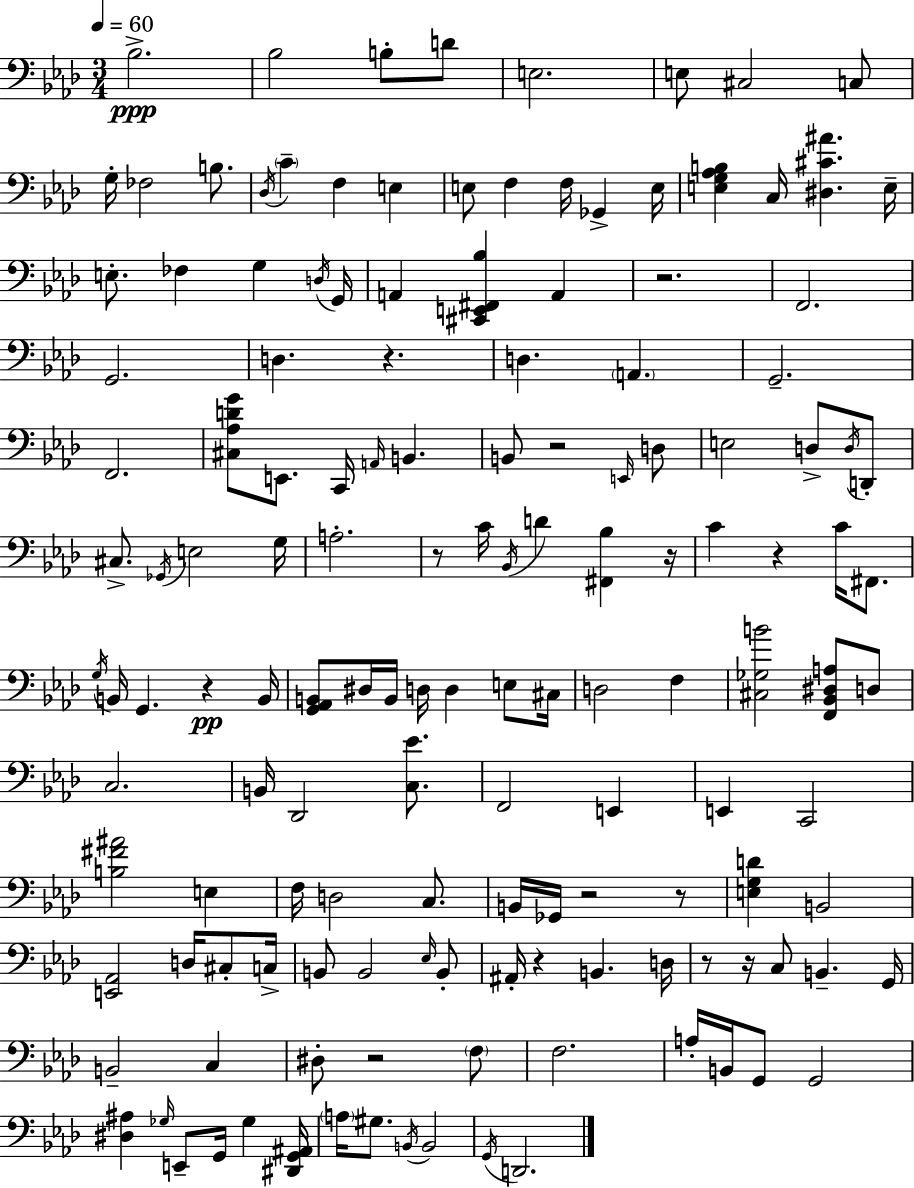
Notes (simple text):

Bb3/h. Bb3/h B3/e D4/e E3/h. E3/e C#3/h C3/e G3/s Fb3/h B3/e. {Db3/s} C4/q F3/q E3/q E3/e F3/q F3/s Gb2/q E3/s [E3,G3,Ab3,B3]/q C3/s [D#3,C#4,A#4]/q. E3/s E3/e. Fb3/q G3/q {D3/s} G2/s A2/q [C#2,E2,F#2,Bb3]/q A2/q R/h. F2/h. G2/h. D3/q. R/q. D3/q. A2/q. G2/h. F2/h. [C#3,Ab3,D4,G4]/e E2/e. C2/s {A2/s} B2/q. B2/e R/h {E2/s} D3/e E3/h D3/e {D3/s} D2/e C#3/e. {Gb2/s} E3/h G3/s A3/h. R/e C4/s {Bb2/s} D4/q [F#2,Bb3]/q R/s C4/q R/q C4/s F#2/e. {G3/s} B2/s G2/q. R/q B2/s [G2,Ab2,B2]/e D#3/s B2/s D3/s D3/q E3/e C#3/s D3/h F3/q [C#3,Gb3,B4]/h [F2,Bb2,D#3,A3]/e D3/e C3/h. B2/s Db2/h [C3,Eb4]/e. F2/h E2/q E2/q C2/h [B3,F#4,A#4]/h E3/q F3/s D3/h C3/e. B2/s Gb2/s R/h R/e [E3,G3,D4]/q B2/h [E2,Ab2]/h D3/s C#3/e C3/s B2/e B2/h {Eb3/s} B2/e A#2/s R/q B2/q. D3/s R/e R/s C3/e B2/q. G2/s B2/h C3/q D#3/e R/h F3/e F3/h. A3/s B2/s G2/e G2/h [D#3,A#3]/q {Gb3/s} E2/e G2/s Gb3/q [D#2,G2,A#2]/s A3/s G#3/e. {B2/s} B2/h {G2/s} D2/h.